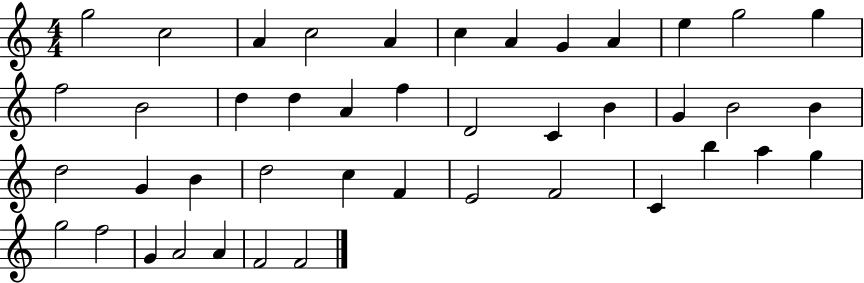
X:1
T:
M:4/4
L:1/8
K:C
g4 c4 | A2 c4 A2 | c2 A2 G2 A2 | e2 g4 g2 |
f4 B4 | d2 d2 A2 f2 | D4 C2 B2 | G2 B4 B2 |
d4 G2 B2 | d4 c2 F2 | E4 F4 | C2 b2 a2 g2 |
g4 f4 | G2 A4 A2 | F4 F4 |]